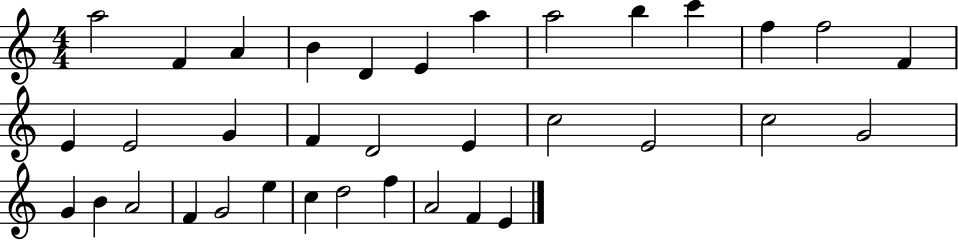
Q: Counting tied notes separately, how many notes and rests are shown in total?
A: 35